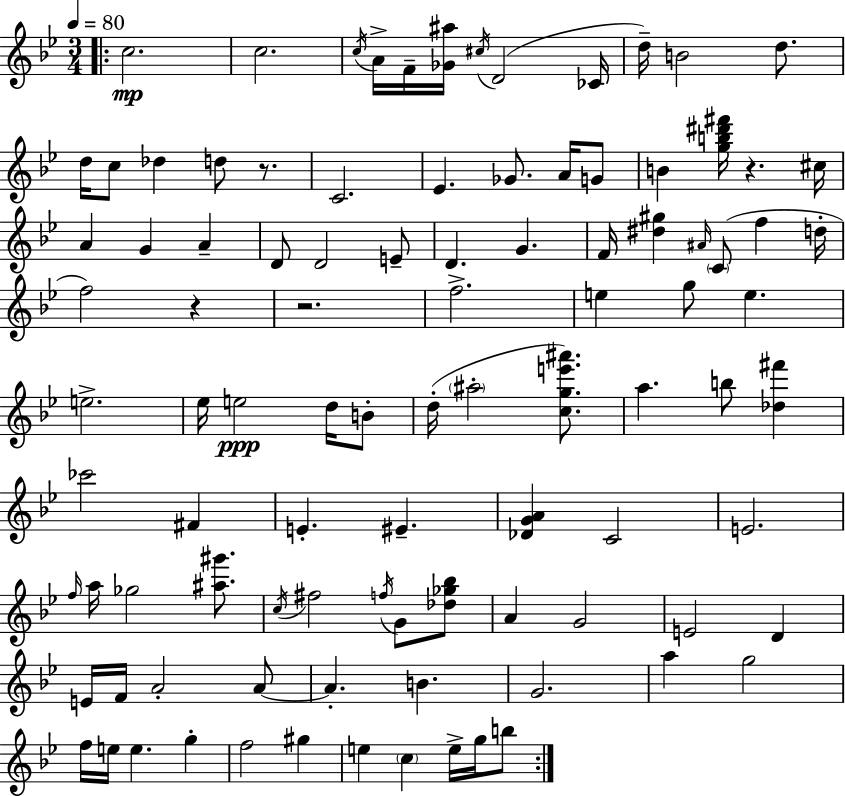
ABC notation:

X:1
T:
M:3/4
L:1/8
Q:1/4=80
K:Gm
|: !mp!c6 | c6 | {/c/2} !accent!A/2 !tenuto!F/2 [_G^a]/2 {/^c/2} (D4 _C/2 | !tenuto!d/2) =B4 d3/2 |
d/2 c _d2 =d z3/2 | C6 | E3 _G3/2 A/2 =G | =B2 [g=b^d'^f']/2 z3 ^c/2 |
A2 G2 !tenuto!A2 | D D4 !tenuto!=E | D3 G3 | F/2 [^d^g]2 {^A/2} (C f2 .=d/2 |
f4) z2 | z6 | !accent!f6 | =e2 g =e3 |
!accent!=e6 | e/2 !ppp!=e4 d/2 .=B | (.d/2 .^a4 [cg=e'^a']3/2) | a3 =b [_d^f']2 |
_c'4 ^F2 | .=E3 !tenuto!^E3 | [_DGA]2 C4 | =E6 |
{f/2} a/2 _g4 [^a^g']3/2 | {/c/2} ^f4 {/=f/2} G [_d_gb] | A2 G4 | =E4 D2 |
=E/2 F/2 .A4 A- | .A3 =B3 | G6 | a2 g4 |
f/2 =e/2 =e3 .g2 | f4 ^g2 | =e2 c2 !accent!=e/2 g/2 =b :|